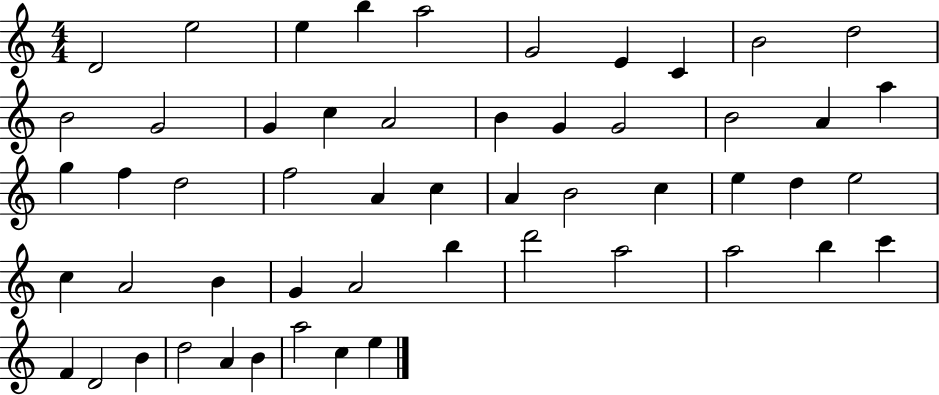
D4/h E5/h E5/q B5/q A5/h G4/h E4/q C4/q B4/h D5/h B4/h G4/h G4/q C5/q A4/h B4/q G4/q G4/h B4/h A4/q A5/q G5/q F5/q D5/h F5/h A4/q C5/q A4/q B4/h C5/q E5/q D5/q E5/h C5/q A4/h B4/q G4/q A4/h B5/q D6/h A5/h A5/h B5/q C6/q F4/q D4/h B4/q D5/h A4/q B4/q A5/h C5/q E5/q